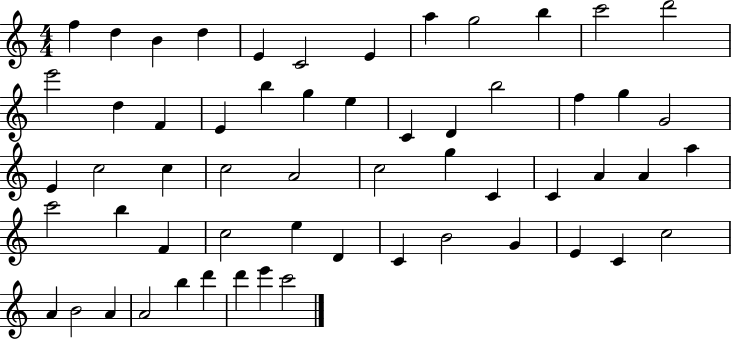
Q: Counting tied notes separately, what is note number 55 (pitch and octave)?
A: D6